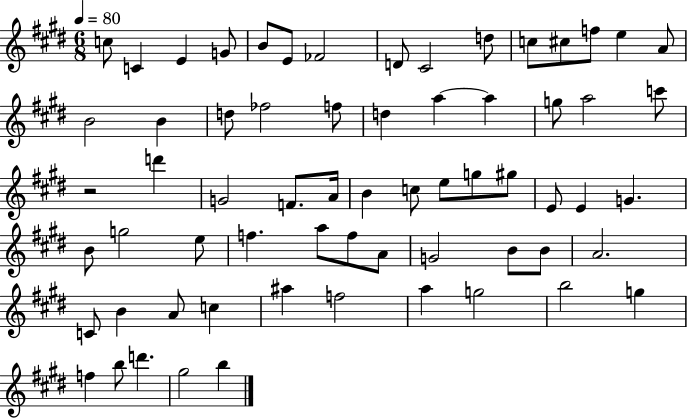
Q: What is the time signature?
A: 6/8